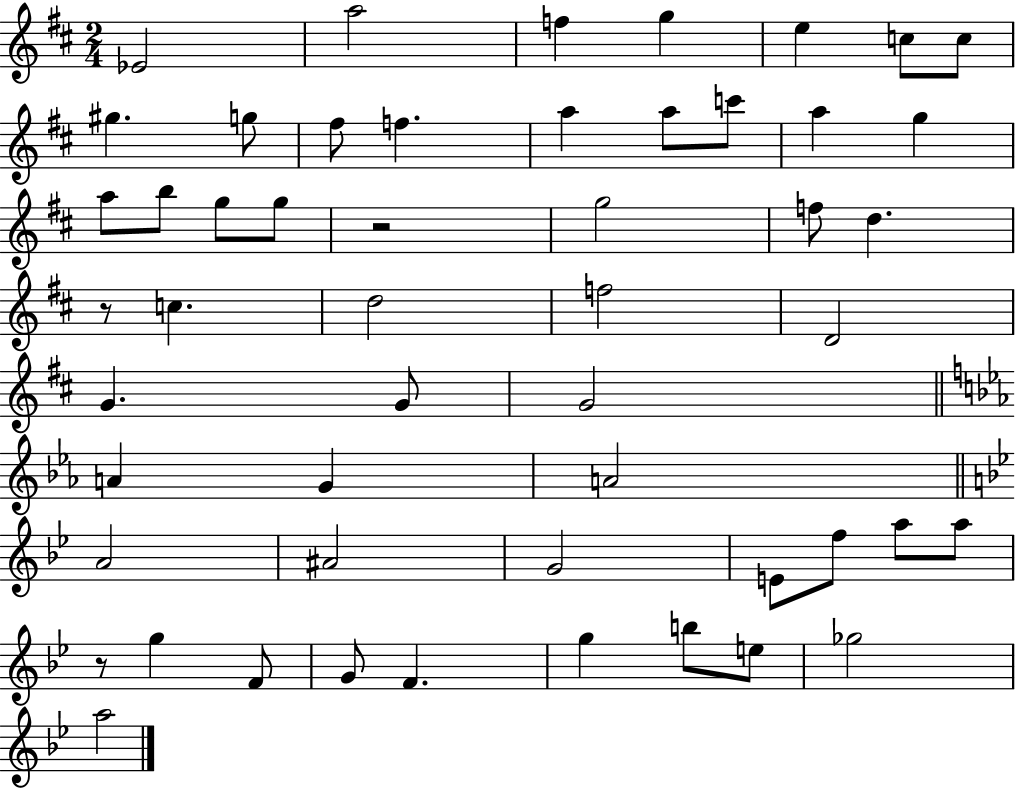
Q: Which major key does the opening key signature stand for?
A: D major